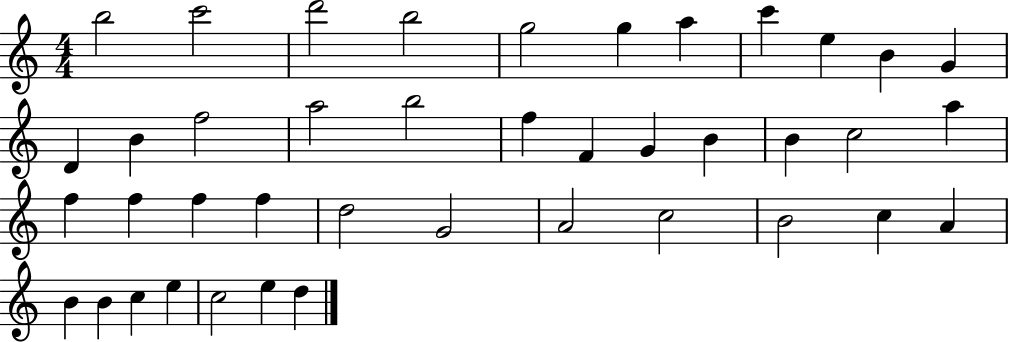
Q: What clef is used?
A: treble